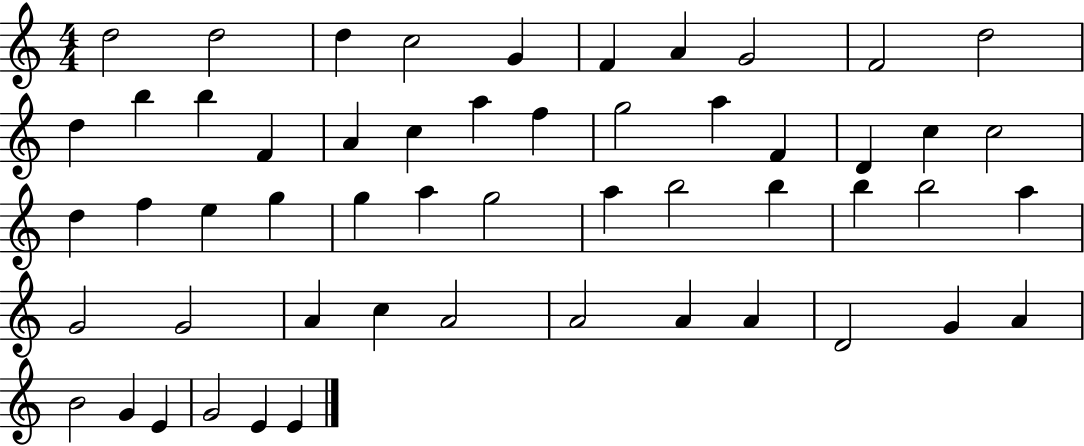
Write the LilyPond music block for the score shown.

{
  \clef treble
  \numericTimeSignature
  \time 4/4
  \key c \major
  d''2 d''2 | d''4 c''2 g'4 | f'4 a'4 g'2 | f'2 d''2 | \break d''4 b''4 b''4 f'4 | a'4 c''4 a''4 f''4 | g''2 a''4 f'4 | d'4 c''4 c''2 | \break d''4 f''4 e''4 g''4 | g''4 a''4 g''2 | a''4 b''2 b''4 | b''4 b''2 a''4 | \break g'2 g'2 | a'4 c''4 a'2 | a'2 a'4 a'4 | d'2 g'4 a'4 | \break b'2 g'4 e'4 | g'2 e'4 e'4 | \bar "|."
}